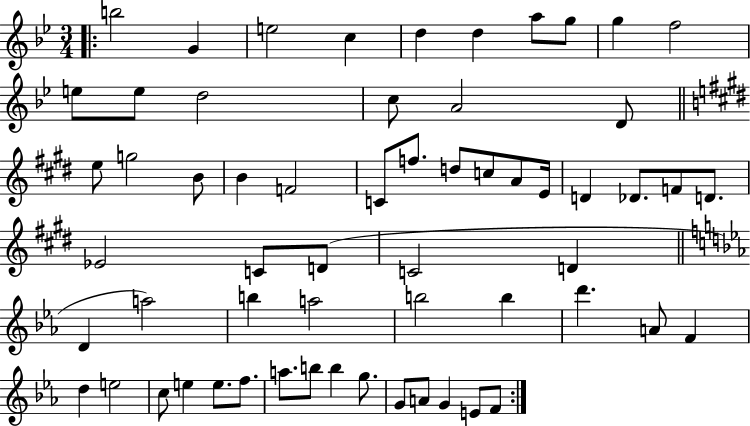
B5/h G4/q E5/h C5/q D5/q D5/q A5/e G5/e G5/q F5/h E5/e E5/e D5/h C5/e A4/h D4/e E5/e G5/h B4/e B4/q F4/h C4/e F5/e. D5/e C5/e A4/e E4/s D4/q Db4/e. F4/e D4/e. Eb4/h C4/e D4/e C4/h D4/q D4/q A5/h B5/q A5/h B5/h B5/q D6/q. A4/e F4/q D5/q E5/h C5/e E5/q E5/e. F5/e. A5/e. B5/e B5/q G5/e. G4/e A4/e G4/q E4/e F4/e